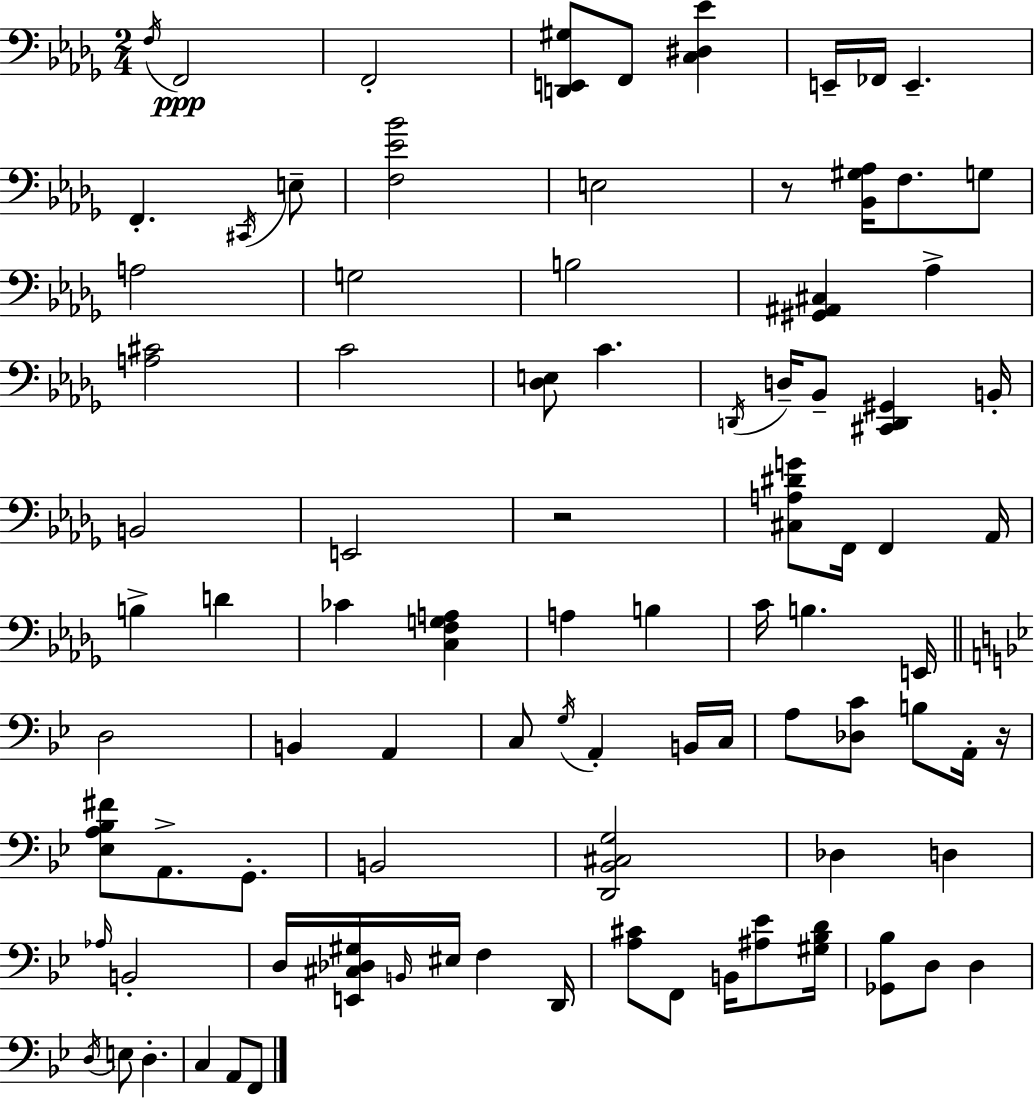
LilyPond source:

{
  \clef bass
  \numericTimeSignature
  \time 2/4
  \key bes \minor
  \acciaccatura { f16 }\ppp f,2 | f,2-. | <d, e, gis>8 f,8 <c dis ees'>4 | e,16-- fes,16 e,4.-- | \break f,4.-. \acciaccatura { cis,16 } e8-- | <f ees' bes'>2 | e2 | r8 <bes, gis aes>16 f8. g8 | \break a2 | g2 | b2 | <gis, ais, cis>4 aes4-> | \break <a cis'>2 | c'2 | <des e>8 c'4. | \acciaccatura { d,16 } d16-- bes,8-- <cis, d, gis,>4 b,16-. | \break b,2 | e,2 | r2 | <cis a dis' g'>8 f,16 f,4 aes,16 | \break b4-> d'4 | ces'4 <c f g a>4 | a4 b4 | c'16 b4. e,16 | \break \bar "||" \break \key g \minor d2 | b,4 a,4 | c8 \acciaccatura { g16 } a,4-. b,16 c16 | a8 <des c'>8 b8 a,16-. r16 | \break <ees a bes fis'>8 a,8.-> g,8.-. | b,2 | <d, bes, cis g>2 | des4 d4 | \break \grace { aes16 } b,2-. | d16 <e, cis des gis>16 \grace { b,16 } eis16 f4 d,16 | <a cis'>8 f,8 b,16 <ais ees'>8 <gis bes d'>16 | <ges, bes>8 d8 d4 | \break \acciaccatura { d16 } e8 d4.-. | c4 a,8 f,8 | \bar "|."
}